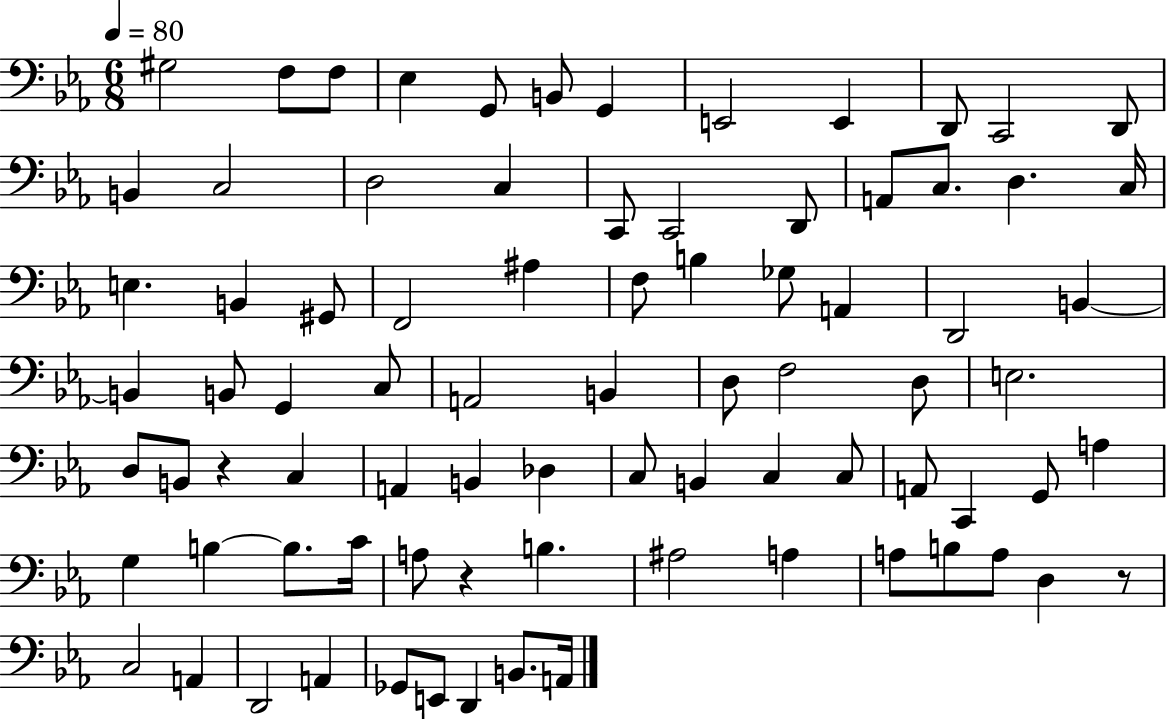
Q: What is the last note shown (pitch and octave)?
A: A2